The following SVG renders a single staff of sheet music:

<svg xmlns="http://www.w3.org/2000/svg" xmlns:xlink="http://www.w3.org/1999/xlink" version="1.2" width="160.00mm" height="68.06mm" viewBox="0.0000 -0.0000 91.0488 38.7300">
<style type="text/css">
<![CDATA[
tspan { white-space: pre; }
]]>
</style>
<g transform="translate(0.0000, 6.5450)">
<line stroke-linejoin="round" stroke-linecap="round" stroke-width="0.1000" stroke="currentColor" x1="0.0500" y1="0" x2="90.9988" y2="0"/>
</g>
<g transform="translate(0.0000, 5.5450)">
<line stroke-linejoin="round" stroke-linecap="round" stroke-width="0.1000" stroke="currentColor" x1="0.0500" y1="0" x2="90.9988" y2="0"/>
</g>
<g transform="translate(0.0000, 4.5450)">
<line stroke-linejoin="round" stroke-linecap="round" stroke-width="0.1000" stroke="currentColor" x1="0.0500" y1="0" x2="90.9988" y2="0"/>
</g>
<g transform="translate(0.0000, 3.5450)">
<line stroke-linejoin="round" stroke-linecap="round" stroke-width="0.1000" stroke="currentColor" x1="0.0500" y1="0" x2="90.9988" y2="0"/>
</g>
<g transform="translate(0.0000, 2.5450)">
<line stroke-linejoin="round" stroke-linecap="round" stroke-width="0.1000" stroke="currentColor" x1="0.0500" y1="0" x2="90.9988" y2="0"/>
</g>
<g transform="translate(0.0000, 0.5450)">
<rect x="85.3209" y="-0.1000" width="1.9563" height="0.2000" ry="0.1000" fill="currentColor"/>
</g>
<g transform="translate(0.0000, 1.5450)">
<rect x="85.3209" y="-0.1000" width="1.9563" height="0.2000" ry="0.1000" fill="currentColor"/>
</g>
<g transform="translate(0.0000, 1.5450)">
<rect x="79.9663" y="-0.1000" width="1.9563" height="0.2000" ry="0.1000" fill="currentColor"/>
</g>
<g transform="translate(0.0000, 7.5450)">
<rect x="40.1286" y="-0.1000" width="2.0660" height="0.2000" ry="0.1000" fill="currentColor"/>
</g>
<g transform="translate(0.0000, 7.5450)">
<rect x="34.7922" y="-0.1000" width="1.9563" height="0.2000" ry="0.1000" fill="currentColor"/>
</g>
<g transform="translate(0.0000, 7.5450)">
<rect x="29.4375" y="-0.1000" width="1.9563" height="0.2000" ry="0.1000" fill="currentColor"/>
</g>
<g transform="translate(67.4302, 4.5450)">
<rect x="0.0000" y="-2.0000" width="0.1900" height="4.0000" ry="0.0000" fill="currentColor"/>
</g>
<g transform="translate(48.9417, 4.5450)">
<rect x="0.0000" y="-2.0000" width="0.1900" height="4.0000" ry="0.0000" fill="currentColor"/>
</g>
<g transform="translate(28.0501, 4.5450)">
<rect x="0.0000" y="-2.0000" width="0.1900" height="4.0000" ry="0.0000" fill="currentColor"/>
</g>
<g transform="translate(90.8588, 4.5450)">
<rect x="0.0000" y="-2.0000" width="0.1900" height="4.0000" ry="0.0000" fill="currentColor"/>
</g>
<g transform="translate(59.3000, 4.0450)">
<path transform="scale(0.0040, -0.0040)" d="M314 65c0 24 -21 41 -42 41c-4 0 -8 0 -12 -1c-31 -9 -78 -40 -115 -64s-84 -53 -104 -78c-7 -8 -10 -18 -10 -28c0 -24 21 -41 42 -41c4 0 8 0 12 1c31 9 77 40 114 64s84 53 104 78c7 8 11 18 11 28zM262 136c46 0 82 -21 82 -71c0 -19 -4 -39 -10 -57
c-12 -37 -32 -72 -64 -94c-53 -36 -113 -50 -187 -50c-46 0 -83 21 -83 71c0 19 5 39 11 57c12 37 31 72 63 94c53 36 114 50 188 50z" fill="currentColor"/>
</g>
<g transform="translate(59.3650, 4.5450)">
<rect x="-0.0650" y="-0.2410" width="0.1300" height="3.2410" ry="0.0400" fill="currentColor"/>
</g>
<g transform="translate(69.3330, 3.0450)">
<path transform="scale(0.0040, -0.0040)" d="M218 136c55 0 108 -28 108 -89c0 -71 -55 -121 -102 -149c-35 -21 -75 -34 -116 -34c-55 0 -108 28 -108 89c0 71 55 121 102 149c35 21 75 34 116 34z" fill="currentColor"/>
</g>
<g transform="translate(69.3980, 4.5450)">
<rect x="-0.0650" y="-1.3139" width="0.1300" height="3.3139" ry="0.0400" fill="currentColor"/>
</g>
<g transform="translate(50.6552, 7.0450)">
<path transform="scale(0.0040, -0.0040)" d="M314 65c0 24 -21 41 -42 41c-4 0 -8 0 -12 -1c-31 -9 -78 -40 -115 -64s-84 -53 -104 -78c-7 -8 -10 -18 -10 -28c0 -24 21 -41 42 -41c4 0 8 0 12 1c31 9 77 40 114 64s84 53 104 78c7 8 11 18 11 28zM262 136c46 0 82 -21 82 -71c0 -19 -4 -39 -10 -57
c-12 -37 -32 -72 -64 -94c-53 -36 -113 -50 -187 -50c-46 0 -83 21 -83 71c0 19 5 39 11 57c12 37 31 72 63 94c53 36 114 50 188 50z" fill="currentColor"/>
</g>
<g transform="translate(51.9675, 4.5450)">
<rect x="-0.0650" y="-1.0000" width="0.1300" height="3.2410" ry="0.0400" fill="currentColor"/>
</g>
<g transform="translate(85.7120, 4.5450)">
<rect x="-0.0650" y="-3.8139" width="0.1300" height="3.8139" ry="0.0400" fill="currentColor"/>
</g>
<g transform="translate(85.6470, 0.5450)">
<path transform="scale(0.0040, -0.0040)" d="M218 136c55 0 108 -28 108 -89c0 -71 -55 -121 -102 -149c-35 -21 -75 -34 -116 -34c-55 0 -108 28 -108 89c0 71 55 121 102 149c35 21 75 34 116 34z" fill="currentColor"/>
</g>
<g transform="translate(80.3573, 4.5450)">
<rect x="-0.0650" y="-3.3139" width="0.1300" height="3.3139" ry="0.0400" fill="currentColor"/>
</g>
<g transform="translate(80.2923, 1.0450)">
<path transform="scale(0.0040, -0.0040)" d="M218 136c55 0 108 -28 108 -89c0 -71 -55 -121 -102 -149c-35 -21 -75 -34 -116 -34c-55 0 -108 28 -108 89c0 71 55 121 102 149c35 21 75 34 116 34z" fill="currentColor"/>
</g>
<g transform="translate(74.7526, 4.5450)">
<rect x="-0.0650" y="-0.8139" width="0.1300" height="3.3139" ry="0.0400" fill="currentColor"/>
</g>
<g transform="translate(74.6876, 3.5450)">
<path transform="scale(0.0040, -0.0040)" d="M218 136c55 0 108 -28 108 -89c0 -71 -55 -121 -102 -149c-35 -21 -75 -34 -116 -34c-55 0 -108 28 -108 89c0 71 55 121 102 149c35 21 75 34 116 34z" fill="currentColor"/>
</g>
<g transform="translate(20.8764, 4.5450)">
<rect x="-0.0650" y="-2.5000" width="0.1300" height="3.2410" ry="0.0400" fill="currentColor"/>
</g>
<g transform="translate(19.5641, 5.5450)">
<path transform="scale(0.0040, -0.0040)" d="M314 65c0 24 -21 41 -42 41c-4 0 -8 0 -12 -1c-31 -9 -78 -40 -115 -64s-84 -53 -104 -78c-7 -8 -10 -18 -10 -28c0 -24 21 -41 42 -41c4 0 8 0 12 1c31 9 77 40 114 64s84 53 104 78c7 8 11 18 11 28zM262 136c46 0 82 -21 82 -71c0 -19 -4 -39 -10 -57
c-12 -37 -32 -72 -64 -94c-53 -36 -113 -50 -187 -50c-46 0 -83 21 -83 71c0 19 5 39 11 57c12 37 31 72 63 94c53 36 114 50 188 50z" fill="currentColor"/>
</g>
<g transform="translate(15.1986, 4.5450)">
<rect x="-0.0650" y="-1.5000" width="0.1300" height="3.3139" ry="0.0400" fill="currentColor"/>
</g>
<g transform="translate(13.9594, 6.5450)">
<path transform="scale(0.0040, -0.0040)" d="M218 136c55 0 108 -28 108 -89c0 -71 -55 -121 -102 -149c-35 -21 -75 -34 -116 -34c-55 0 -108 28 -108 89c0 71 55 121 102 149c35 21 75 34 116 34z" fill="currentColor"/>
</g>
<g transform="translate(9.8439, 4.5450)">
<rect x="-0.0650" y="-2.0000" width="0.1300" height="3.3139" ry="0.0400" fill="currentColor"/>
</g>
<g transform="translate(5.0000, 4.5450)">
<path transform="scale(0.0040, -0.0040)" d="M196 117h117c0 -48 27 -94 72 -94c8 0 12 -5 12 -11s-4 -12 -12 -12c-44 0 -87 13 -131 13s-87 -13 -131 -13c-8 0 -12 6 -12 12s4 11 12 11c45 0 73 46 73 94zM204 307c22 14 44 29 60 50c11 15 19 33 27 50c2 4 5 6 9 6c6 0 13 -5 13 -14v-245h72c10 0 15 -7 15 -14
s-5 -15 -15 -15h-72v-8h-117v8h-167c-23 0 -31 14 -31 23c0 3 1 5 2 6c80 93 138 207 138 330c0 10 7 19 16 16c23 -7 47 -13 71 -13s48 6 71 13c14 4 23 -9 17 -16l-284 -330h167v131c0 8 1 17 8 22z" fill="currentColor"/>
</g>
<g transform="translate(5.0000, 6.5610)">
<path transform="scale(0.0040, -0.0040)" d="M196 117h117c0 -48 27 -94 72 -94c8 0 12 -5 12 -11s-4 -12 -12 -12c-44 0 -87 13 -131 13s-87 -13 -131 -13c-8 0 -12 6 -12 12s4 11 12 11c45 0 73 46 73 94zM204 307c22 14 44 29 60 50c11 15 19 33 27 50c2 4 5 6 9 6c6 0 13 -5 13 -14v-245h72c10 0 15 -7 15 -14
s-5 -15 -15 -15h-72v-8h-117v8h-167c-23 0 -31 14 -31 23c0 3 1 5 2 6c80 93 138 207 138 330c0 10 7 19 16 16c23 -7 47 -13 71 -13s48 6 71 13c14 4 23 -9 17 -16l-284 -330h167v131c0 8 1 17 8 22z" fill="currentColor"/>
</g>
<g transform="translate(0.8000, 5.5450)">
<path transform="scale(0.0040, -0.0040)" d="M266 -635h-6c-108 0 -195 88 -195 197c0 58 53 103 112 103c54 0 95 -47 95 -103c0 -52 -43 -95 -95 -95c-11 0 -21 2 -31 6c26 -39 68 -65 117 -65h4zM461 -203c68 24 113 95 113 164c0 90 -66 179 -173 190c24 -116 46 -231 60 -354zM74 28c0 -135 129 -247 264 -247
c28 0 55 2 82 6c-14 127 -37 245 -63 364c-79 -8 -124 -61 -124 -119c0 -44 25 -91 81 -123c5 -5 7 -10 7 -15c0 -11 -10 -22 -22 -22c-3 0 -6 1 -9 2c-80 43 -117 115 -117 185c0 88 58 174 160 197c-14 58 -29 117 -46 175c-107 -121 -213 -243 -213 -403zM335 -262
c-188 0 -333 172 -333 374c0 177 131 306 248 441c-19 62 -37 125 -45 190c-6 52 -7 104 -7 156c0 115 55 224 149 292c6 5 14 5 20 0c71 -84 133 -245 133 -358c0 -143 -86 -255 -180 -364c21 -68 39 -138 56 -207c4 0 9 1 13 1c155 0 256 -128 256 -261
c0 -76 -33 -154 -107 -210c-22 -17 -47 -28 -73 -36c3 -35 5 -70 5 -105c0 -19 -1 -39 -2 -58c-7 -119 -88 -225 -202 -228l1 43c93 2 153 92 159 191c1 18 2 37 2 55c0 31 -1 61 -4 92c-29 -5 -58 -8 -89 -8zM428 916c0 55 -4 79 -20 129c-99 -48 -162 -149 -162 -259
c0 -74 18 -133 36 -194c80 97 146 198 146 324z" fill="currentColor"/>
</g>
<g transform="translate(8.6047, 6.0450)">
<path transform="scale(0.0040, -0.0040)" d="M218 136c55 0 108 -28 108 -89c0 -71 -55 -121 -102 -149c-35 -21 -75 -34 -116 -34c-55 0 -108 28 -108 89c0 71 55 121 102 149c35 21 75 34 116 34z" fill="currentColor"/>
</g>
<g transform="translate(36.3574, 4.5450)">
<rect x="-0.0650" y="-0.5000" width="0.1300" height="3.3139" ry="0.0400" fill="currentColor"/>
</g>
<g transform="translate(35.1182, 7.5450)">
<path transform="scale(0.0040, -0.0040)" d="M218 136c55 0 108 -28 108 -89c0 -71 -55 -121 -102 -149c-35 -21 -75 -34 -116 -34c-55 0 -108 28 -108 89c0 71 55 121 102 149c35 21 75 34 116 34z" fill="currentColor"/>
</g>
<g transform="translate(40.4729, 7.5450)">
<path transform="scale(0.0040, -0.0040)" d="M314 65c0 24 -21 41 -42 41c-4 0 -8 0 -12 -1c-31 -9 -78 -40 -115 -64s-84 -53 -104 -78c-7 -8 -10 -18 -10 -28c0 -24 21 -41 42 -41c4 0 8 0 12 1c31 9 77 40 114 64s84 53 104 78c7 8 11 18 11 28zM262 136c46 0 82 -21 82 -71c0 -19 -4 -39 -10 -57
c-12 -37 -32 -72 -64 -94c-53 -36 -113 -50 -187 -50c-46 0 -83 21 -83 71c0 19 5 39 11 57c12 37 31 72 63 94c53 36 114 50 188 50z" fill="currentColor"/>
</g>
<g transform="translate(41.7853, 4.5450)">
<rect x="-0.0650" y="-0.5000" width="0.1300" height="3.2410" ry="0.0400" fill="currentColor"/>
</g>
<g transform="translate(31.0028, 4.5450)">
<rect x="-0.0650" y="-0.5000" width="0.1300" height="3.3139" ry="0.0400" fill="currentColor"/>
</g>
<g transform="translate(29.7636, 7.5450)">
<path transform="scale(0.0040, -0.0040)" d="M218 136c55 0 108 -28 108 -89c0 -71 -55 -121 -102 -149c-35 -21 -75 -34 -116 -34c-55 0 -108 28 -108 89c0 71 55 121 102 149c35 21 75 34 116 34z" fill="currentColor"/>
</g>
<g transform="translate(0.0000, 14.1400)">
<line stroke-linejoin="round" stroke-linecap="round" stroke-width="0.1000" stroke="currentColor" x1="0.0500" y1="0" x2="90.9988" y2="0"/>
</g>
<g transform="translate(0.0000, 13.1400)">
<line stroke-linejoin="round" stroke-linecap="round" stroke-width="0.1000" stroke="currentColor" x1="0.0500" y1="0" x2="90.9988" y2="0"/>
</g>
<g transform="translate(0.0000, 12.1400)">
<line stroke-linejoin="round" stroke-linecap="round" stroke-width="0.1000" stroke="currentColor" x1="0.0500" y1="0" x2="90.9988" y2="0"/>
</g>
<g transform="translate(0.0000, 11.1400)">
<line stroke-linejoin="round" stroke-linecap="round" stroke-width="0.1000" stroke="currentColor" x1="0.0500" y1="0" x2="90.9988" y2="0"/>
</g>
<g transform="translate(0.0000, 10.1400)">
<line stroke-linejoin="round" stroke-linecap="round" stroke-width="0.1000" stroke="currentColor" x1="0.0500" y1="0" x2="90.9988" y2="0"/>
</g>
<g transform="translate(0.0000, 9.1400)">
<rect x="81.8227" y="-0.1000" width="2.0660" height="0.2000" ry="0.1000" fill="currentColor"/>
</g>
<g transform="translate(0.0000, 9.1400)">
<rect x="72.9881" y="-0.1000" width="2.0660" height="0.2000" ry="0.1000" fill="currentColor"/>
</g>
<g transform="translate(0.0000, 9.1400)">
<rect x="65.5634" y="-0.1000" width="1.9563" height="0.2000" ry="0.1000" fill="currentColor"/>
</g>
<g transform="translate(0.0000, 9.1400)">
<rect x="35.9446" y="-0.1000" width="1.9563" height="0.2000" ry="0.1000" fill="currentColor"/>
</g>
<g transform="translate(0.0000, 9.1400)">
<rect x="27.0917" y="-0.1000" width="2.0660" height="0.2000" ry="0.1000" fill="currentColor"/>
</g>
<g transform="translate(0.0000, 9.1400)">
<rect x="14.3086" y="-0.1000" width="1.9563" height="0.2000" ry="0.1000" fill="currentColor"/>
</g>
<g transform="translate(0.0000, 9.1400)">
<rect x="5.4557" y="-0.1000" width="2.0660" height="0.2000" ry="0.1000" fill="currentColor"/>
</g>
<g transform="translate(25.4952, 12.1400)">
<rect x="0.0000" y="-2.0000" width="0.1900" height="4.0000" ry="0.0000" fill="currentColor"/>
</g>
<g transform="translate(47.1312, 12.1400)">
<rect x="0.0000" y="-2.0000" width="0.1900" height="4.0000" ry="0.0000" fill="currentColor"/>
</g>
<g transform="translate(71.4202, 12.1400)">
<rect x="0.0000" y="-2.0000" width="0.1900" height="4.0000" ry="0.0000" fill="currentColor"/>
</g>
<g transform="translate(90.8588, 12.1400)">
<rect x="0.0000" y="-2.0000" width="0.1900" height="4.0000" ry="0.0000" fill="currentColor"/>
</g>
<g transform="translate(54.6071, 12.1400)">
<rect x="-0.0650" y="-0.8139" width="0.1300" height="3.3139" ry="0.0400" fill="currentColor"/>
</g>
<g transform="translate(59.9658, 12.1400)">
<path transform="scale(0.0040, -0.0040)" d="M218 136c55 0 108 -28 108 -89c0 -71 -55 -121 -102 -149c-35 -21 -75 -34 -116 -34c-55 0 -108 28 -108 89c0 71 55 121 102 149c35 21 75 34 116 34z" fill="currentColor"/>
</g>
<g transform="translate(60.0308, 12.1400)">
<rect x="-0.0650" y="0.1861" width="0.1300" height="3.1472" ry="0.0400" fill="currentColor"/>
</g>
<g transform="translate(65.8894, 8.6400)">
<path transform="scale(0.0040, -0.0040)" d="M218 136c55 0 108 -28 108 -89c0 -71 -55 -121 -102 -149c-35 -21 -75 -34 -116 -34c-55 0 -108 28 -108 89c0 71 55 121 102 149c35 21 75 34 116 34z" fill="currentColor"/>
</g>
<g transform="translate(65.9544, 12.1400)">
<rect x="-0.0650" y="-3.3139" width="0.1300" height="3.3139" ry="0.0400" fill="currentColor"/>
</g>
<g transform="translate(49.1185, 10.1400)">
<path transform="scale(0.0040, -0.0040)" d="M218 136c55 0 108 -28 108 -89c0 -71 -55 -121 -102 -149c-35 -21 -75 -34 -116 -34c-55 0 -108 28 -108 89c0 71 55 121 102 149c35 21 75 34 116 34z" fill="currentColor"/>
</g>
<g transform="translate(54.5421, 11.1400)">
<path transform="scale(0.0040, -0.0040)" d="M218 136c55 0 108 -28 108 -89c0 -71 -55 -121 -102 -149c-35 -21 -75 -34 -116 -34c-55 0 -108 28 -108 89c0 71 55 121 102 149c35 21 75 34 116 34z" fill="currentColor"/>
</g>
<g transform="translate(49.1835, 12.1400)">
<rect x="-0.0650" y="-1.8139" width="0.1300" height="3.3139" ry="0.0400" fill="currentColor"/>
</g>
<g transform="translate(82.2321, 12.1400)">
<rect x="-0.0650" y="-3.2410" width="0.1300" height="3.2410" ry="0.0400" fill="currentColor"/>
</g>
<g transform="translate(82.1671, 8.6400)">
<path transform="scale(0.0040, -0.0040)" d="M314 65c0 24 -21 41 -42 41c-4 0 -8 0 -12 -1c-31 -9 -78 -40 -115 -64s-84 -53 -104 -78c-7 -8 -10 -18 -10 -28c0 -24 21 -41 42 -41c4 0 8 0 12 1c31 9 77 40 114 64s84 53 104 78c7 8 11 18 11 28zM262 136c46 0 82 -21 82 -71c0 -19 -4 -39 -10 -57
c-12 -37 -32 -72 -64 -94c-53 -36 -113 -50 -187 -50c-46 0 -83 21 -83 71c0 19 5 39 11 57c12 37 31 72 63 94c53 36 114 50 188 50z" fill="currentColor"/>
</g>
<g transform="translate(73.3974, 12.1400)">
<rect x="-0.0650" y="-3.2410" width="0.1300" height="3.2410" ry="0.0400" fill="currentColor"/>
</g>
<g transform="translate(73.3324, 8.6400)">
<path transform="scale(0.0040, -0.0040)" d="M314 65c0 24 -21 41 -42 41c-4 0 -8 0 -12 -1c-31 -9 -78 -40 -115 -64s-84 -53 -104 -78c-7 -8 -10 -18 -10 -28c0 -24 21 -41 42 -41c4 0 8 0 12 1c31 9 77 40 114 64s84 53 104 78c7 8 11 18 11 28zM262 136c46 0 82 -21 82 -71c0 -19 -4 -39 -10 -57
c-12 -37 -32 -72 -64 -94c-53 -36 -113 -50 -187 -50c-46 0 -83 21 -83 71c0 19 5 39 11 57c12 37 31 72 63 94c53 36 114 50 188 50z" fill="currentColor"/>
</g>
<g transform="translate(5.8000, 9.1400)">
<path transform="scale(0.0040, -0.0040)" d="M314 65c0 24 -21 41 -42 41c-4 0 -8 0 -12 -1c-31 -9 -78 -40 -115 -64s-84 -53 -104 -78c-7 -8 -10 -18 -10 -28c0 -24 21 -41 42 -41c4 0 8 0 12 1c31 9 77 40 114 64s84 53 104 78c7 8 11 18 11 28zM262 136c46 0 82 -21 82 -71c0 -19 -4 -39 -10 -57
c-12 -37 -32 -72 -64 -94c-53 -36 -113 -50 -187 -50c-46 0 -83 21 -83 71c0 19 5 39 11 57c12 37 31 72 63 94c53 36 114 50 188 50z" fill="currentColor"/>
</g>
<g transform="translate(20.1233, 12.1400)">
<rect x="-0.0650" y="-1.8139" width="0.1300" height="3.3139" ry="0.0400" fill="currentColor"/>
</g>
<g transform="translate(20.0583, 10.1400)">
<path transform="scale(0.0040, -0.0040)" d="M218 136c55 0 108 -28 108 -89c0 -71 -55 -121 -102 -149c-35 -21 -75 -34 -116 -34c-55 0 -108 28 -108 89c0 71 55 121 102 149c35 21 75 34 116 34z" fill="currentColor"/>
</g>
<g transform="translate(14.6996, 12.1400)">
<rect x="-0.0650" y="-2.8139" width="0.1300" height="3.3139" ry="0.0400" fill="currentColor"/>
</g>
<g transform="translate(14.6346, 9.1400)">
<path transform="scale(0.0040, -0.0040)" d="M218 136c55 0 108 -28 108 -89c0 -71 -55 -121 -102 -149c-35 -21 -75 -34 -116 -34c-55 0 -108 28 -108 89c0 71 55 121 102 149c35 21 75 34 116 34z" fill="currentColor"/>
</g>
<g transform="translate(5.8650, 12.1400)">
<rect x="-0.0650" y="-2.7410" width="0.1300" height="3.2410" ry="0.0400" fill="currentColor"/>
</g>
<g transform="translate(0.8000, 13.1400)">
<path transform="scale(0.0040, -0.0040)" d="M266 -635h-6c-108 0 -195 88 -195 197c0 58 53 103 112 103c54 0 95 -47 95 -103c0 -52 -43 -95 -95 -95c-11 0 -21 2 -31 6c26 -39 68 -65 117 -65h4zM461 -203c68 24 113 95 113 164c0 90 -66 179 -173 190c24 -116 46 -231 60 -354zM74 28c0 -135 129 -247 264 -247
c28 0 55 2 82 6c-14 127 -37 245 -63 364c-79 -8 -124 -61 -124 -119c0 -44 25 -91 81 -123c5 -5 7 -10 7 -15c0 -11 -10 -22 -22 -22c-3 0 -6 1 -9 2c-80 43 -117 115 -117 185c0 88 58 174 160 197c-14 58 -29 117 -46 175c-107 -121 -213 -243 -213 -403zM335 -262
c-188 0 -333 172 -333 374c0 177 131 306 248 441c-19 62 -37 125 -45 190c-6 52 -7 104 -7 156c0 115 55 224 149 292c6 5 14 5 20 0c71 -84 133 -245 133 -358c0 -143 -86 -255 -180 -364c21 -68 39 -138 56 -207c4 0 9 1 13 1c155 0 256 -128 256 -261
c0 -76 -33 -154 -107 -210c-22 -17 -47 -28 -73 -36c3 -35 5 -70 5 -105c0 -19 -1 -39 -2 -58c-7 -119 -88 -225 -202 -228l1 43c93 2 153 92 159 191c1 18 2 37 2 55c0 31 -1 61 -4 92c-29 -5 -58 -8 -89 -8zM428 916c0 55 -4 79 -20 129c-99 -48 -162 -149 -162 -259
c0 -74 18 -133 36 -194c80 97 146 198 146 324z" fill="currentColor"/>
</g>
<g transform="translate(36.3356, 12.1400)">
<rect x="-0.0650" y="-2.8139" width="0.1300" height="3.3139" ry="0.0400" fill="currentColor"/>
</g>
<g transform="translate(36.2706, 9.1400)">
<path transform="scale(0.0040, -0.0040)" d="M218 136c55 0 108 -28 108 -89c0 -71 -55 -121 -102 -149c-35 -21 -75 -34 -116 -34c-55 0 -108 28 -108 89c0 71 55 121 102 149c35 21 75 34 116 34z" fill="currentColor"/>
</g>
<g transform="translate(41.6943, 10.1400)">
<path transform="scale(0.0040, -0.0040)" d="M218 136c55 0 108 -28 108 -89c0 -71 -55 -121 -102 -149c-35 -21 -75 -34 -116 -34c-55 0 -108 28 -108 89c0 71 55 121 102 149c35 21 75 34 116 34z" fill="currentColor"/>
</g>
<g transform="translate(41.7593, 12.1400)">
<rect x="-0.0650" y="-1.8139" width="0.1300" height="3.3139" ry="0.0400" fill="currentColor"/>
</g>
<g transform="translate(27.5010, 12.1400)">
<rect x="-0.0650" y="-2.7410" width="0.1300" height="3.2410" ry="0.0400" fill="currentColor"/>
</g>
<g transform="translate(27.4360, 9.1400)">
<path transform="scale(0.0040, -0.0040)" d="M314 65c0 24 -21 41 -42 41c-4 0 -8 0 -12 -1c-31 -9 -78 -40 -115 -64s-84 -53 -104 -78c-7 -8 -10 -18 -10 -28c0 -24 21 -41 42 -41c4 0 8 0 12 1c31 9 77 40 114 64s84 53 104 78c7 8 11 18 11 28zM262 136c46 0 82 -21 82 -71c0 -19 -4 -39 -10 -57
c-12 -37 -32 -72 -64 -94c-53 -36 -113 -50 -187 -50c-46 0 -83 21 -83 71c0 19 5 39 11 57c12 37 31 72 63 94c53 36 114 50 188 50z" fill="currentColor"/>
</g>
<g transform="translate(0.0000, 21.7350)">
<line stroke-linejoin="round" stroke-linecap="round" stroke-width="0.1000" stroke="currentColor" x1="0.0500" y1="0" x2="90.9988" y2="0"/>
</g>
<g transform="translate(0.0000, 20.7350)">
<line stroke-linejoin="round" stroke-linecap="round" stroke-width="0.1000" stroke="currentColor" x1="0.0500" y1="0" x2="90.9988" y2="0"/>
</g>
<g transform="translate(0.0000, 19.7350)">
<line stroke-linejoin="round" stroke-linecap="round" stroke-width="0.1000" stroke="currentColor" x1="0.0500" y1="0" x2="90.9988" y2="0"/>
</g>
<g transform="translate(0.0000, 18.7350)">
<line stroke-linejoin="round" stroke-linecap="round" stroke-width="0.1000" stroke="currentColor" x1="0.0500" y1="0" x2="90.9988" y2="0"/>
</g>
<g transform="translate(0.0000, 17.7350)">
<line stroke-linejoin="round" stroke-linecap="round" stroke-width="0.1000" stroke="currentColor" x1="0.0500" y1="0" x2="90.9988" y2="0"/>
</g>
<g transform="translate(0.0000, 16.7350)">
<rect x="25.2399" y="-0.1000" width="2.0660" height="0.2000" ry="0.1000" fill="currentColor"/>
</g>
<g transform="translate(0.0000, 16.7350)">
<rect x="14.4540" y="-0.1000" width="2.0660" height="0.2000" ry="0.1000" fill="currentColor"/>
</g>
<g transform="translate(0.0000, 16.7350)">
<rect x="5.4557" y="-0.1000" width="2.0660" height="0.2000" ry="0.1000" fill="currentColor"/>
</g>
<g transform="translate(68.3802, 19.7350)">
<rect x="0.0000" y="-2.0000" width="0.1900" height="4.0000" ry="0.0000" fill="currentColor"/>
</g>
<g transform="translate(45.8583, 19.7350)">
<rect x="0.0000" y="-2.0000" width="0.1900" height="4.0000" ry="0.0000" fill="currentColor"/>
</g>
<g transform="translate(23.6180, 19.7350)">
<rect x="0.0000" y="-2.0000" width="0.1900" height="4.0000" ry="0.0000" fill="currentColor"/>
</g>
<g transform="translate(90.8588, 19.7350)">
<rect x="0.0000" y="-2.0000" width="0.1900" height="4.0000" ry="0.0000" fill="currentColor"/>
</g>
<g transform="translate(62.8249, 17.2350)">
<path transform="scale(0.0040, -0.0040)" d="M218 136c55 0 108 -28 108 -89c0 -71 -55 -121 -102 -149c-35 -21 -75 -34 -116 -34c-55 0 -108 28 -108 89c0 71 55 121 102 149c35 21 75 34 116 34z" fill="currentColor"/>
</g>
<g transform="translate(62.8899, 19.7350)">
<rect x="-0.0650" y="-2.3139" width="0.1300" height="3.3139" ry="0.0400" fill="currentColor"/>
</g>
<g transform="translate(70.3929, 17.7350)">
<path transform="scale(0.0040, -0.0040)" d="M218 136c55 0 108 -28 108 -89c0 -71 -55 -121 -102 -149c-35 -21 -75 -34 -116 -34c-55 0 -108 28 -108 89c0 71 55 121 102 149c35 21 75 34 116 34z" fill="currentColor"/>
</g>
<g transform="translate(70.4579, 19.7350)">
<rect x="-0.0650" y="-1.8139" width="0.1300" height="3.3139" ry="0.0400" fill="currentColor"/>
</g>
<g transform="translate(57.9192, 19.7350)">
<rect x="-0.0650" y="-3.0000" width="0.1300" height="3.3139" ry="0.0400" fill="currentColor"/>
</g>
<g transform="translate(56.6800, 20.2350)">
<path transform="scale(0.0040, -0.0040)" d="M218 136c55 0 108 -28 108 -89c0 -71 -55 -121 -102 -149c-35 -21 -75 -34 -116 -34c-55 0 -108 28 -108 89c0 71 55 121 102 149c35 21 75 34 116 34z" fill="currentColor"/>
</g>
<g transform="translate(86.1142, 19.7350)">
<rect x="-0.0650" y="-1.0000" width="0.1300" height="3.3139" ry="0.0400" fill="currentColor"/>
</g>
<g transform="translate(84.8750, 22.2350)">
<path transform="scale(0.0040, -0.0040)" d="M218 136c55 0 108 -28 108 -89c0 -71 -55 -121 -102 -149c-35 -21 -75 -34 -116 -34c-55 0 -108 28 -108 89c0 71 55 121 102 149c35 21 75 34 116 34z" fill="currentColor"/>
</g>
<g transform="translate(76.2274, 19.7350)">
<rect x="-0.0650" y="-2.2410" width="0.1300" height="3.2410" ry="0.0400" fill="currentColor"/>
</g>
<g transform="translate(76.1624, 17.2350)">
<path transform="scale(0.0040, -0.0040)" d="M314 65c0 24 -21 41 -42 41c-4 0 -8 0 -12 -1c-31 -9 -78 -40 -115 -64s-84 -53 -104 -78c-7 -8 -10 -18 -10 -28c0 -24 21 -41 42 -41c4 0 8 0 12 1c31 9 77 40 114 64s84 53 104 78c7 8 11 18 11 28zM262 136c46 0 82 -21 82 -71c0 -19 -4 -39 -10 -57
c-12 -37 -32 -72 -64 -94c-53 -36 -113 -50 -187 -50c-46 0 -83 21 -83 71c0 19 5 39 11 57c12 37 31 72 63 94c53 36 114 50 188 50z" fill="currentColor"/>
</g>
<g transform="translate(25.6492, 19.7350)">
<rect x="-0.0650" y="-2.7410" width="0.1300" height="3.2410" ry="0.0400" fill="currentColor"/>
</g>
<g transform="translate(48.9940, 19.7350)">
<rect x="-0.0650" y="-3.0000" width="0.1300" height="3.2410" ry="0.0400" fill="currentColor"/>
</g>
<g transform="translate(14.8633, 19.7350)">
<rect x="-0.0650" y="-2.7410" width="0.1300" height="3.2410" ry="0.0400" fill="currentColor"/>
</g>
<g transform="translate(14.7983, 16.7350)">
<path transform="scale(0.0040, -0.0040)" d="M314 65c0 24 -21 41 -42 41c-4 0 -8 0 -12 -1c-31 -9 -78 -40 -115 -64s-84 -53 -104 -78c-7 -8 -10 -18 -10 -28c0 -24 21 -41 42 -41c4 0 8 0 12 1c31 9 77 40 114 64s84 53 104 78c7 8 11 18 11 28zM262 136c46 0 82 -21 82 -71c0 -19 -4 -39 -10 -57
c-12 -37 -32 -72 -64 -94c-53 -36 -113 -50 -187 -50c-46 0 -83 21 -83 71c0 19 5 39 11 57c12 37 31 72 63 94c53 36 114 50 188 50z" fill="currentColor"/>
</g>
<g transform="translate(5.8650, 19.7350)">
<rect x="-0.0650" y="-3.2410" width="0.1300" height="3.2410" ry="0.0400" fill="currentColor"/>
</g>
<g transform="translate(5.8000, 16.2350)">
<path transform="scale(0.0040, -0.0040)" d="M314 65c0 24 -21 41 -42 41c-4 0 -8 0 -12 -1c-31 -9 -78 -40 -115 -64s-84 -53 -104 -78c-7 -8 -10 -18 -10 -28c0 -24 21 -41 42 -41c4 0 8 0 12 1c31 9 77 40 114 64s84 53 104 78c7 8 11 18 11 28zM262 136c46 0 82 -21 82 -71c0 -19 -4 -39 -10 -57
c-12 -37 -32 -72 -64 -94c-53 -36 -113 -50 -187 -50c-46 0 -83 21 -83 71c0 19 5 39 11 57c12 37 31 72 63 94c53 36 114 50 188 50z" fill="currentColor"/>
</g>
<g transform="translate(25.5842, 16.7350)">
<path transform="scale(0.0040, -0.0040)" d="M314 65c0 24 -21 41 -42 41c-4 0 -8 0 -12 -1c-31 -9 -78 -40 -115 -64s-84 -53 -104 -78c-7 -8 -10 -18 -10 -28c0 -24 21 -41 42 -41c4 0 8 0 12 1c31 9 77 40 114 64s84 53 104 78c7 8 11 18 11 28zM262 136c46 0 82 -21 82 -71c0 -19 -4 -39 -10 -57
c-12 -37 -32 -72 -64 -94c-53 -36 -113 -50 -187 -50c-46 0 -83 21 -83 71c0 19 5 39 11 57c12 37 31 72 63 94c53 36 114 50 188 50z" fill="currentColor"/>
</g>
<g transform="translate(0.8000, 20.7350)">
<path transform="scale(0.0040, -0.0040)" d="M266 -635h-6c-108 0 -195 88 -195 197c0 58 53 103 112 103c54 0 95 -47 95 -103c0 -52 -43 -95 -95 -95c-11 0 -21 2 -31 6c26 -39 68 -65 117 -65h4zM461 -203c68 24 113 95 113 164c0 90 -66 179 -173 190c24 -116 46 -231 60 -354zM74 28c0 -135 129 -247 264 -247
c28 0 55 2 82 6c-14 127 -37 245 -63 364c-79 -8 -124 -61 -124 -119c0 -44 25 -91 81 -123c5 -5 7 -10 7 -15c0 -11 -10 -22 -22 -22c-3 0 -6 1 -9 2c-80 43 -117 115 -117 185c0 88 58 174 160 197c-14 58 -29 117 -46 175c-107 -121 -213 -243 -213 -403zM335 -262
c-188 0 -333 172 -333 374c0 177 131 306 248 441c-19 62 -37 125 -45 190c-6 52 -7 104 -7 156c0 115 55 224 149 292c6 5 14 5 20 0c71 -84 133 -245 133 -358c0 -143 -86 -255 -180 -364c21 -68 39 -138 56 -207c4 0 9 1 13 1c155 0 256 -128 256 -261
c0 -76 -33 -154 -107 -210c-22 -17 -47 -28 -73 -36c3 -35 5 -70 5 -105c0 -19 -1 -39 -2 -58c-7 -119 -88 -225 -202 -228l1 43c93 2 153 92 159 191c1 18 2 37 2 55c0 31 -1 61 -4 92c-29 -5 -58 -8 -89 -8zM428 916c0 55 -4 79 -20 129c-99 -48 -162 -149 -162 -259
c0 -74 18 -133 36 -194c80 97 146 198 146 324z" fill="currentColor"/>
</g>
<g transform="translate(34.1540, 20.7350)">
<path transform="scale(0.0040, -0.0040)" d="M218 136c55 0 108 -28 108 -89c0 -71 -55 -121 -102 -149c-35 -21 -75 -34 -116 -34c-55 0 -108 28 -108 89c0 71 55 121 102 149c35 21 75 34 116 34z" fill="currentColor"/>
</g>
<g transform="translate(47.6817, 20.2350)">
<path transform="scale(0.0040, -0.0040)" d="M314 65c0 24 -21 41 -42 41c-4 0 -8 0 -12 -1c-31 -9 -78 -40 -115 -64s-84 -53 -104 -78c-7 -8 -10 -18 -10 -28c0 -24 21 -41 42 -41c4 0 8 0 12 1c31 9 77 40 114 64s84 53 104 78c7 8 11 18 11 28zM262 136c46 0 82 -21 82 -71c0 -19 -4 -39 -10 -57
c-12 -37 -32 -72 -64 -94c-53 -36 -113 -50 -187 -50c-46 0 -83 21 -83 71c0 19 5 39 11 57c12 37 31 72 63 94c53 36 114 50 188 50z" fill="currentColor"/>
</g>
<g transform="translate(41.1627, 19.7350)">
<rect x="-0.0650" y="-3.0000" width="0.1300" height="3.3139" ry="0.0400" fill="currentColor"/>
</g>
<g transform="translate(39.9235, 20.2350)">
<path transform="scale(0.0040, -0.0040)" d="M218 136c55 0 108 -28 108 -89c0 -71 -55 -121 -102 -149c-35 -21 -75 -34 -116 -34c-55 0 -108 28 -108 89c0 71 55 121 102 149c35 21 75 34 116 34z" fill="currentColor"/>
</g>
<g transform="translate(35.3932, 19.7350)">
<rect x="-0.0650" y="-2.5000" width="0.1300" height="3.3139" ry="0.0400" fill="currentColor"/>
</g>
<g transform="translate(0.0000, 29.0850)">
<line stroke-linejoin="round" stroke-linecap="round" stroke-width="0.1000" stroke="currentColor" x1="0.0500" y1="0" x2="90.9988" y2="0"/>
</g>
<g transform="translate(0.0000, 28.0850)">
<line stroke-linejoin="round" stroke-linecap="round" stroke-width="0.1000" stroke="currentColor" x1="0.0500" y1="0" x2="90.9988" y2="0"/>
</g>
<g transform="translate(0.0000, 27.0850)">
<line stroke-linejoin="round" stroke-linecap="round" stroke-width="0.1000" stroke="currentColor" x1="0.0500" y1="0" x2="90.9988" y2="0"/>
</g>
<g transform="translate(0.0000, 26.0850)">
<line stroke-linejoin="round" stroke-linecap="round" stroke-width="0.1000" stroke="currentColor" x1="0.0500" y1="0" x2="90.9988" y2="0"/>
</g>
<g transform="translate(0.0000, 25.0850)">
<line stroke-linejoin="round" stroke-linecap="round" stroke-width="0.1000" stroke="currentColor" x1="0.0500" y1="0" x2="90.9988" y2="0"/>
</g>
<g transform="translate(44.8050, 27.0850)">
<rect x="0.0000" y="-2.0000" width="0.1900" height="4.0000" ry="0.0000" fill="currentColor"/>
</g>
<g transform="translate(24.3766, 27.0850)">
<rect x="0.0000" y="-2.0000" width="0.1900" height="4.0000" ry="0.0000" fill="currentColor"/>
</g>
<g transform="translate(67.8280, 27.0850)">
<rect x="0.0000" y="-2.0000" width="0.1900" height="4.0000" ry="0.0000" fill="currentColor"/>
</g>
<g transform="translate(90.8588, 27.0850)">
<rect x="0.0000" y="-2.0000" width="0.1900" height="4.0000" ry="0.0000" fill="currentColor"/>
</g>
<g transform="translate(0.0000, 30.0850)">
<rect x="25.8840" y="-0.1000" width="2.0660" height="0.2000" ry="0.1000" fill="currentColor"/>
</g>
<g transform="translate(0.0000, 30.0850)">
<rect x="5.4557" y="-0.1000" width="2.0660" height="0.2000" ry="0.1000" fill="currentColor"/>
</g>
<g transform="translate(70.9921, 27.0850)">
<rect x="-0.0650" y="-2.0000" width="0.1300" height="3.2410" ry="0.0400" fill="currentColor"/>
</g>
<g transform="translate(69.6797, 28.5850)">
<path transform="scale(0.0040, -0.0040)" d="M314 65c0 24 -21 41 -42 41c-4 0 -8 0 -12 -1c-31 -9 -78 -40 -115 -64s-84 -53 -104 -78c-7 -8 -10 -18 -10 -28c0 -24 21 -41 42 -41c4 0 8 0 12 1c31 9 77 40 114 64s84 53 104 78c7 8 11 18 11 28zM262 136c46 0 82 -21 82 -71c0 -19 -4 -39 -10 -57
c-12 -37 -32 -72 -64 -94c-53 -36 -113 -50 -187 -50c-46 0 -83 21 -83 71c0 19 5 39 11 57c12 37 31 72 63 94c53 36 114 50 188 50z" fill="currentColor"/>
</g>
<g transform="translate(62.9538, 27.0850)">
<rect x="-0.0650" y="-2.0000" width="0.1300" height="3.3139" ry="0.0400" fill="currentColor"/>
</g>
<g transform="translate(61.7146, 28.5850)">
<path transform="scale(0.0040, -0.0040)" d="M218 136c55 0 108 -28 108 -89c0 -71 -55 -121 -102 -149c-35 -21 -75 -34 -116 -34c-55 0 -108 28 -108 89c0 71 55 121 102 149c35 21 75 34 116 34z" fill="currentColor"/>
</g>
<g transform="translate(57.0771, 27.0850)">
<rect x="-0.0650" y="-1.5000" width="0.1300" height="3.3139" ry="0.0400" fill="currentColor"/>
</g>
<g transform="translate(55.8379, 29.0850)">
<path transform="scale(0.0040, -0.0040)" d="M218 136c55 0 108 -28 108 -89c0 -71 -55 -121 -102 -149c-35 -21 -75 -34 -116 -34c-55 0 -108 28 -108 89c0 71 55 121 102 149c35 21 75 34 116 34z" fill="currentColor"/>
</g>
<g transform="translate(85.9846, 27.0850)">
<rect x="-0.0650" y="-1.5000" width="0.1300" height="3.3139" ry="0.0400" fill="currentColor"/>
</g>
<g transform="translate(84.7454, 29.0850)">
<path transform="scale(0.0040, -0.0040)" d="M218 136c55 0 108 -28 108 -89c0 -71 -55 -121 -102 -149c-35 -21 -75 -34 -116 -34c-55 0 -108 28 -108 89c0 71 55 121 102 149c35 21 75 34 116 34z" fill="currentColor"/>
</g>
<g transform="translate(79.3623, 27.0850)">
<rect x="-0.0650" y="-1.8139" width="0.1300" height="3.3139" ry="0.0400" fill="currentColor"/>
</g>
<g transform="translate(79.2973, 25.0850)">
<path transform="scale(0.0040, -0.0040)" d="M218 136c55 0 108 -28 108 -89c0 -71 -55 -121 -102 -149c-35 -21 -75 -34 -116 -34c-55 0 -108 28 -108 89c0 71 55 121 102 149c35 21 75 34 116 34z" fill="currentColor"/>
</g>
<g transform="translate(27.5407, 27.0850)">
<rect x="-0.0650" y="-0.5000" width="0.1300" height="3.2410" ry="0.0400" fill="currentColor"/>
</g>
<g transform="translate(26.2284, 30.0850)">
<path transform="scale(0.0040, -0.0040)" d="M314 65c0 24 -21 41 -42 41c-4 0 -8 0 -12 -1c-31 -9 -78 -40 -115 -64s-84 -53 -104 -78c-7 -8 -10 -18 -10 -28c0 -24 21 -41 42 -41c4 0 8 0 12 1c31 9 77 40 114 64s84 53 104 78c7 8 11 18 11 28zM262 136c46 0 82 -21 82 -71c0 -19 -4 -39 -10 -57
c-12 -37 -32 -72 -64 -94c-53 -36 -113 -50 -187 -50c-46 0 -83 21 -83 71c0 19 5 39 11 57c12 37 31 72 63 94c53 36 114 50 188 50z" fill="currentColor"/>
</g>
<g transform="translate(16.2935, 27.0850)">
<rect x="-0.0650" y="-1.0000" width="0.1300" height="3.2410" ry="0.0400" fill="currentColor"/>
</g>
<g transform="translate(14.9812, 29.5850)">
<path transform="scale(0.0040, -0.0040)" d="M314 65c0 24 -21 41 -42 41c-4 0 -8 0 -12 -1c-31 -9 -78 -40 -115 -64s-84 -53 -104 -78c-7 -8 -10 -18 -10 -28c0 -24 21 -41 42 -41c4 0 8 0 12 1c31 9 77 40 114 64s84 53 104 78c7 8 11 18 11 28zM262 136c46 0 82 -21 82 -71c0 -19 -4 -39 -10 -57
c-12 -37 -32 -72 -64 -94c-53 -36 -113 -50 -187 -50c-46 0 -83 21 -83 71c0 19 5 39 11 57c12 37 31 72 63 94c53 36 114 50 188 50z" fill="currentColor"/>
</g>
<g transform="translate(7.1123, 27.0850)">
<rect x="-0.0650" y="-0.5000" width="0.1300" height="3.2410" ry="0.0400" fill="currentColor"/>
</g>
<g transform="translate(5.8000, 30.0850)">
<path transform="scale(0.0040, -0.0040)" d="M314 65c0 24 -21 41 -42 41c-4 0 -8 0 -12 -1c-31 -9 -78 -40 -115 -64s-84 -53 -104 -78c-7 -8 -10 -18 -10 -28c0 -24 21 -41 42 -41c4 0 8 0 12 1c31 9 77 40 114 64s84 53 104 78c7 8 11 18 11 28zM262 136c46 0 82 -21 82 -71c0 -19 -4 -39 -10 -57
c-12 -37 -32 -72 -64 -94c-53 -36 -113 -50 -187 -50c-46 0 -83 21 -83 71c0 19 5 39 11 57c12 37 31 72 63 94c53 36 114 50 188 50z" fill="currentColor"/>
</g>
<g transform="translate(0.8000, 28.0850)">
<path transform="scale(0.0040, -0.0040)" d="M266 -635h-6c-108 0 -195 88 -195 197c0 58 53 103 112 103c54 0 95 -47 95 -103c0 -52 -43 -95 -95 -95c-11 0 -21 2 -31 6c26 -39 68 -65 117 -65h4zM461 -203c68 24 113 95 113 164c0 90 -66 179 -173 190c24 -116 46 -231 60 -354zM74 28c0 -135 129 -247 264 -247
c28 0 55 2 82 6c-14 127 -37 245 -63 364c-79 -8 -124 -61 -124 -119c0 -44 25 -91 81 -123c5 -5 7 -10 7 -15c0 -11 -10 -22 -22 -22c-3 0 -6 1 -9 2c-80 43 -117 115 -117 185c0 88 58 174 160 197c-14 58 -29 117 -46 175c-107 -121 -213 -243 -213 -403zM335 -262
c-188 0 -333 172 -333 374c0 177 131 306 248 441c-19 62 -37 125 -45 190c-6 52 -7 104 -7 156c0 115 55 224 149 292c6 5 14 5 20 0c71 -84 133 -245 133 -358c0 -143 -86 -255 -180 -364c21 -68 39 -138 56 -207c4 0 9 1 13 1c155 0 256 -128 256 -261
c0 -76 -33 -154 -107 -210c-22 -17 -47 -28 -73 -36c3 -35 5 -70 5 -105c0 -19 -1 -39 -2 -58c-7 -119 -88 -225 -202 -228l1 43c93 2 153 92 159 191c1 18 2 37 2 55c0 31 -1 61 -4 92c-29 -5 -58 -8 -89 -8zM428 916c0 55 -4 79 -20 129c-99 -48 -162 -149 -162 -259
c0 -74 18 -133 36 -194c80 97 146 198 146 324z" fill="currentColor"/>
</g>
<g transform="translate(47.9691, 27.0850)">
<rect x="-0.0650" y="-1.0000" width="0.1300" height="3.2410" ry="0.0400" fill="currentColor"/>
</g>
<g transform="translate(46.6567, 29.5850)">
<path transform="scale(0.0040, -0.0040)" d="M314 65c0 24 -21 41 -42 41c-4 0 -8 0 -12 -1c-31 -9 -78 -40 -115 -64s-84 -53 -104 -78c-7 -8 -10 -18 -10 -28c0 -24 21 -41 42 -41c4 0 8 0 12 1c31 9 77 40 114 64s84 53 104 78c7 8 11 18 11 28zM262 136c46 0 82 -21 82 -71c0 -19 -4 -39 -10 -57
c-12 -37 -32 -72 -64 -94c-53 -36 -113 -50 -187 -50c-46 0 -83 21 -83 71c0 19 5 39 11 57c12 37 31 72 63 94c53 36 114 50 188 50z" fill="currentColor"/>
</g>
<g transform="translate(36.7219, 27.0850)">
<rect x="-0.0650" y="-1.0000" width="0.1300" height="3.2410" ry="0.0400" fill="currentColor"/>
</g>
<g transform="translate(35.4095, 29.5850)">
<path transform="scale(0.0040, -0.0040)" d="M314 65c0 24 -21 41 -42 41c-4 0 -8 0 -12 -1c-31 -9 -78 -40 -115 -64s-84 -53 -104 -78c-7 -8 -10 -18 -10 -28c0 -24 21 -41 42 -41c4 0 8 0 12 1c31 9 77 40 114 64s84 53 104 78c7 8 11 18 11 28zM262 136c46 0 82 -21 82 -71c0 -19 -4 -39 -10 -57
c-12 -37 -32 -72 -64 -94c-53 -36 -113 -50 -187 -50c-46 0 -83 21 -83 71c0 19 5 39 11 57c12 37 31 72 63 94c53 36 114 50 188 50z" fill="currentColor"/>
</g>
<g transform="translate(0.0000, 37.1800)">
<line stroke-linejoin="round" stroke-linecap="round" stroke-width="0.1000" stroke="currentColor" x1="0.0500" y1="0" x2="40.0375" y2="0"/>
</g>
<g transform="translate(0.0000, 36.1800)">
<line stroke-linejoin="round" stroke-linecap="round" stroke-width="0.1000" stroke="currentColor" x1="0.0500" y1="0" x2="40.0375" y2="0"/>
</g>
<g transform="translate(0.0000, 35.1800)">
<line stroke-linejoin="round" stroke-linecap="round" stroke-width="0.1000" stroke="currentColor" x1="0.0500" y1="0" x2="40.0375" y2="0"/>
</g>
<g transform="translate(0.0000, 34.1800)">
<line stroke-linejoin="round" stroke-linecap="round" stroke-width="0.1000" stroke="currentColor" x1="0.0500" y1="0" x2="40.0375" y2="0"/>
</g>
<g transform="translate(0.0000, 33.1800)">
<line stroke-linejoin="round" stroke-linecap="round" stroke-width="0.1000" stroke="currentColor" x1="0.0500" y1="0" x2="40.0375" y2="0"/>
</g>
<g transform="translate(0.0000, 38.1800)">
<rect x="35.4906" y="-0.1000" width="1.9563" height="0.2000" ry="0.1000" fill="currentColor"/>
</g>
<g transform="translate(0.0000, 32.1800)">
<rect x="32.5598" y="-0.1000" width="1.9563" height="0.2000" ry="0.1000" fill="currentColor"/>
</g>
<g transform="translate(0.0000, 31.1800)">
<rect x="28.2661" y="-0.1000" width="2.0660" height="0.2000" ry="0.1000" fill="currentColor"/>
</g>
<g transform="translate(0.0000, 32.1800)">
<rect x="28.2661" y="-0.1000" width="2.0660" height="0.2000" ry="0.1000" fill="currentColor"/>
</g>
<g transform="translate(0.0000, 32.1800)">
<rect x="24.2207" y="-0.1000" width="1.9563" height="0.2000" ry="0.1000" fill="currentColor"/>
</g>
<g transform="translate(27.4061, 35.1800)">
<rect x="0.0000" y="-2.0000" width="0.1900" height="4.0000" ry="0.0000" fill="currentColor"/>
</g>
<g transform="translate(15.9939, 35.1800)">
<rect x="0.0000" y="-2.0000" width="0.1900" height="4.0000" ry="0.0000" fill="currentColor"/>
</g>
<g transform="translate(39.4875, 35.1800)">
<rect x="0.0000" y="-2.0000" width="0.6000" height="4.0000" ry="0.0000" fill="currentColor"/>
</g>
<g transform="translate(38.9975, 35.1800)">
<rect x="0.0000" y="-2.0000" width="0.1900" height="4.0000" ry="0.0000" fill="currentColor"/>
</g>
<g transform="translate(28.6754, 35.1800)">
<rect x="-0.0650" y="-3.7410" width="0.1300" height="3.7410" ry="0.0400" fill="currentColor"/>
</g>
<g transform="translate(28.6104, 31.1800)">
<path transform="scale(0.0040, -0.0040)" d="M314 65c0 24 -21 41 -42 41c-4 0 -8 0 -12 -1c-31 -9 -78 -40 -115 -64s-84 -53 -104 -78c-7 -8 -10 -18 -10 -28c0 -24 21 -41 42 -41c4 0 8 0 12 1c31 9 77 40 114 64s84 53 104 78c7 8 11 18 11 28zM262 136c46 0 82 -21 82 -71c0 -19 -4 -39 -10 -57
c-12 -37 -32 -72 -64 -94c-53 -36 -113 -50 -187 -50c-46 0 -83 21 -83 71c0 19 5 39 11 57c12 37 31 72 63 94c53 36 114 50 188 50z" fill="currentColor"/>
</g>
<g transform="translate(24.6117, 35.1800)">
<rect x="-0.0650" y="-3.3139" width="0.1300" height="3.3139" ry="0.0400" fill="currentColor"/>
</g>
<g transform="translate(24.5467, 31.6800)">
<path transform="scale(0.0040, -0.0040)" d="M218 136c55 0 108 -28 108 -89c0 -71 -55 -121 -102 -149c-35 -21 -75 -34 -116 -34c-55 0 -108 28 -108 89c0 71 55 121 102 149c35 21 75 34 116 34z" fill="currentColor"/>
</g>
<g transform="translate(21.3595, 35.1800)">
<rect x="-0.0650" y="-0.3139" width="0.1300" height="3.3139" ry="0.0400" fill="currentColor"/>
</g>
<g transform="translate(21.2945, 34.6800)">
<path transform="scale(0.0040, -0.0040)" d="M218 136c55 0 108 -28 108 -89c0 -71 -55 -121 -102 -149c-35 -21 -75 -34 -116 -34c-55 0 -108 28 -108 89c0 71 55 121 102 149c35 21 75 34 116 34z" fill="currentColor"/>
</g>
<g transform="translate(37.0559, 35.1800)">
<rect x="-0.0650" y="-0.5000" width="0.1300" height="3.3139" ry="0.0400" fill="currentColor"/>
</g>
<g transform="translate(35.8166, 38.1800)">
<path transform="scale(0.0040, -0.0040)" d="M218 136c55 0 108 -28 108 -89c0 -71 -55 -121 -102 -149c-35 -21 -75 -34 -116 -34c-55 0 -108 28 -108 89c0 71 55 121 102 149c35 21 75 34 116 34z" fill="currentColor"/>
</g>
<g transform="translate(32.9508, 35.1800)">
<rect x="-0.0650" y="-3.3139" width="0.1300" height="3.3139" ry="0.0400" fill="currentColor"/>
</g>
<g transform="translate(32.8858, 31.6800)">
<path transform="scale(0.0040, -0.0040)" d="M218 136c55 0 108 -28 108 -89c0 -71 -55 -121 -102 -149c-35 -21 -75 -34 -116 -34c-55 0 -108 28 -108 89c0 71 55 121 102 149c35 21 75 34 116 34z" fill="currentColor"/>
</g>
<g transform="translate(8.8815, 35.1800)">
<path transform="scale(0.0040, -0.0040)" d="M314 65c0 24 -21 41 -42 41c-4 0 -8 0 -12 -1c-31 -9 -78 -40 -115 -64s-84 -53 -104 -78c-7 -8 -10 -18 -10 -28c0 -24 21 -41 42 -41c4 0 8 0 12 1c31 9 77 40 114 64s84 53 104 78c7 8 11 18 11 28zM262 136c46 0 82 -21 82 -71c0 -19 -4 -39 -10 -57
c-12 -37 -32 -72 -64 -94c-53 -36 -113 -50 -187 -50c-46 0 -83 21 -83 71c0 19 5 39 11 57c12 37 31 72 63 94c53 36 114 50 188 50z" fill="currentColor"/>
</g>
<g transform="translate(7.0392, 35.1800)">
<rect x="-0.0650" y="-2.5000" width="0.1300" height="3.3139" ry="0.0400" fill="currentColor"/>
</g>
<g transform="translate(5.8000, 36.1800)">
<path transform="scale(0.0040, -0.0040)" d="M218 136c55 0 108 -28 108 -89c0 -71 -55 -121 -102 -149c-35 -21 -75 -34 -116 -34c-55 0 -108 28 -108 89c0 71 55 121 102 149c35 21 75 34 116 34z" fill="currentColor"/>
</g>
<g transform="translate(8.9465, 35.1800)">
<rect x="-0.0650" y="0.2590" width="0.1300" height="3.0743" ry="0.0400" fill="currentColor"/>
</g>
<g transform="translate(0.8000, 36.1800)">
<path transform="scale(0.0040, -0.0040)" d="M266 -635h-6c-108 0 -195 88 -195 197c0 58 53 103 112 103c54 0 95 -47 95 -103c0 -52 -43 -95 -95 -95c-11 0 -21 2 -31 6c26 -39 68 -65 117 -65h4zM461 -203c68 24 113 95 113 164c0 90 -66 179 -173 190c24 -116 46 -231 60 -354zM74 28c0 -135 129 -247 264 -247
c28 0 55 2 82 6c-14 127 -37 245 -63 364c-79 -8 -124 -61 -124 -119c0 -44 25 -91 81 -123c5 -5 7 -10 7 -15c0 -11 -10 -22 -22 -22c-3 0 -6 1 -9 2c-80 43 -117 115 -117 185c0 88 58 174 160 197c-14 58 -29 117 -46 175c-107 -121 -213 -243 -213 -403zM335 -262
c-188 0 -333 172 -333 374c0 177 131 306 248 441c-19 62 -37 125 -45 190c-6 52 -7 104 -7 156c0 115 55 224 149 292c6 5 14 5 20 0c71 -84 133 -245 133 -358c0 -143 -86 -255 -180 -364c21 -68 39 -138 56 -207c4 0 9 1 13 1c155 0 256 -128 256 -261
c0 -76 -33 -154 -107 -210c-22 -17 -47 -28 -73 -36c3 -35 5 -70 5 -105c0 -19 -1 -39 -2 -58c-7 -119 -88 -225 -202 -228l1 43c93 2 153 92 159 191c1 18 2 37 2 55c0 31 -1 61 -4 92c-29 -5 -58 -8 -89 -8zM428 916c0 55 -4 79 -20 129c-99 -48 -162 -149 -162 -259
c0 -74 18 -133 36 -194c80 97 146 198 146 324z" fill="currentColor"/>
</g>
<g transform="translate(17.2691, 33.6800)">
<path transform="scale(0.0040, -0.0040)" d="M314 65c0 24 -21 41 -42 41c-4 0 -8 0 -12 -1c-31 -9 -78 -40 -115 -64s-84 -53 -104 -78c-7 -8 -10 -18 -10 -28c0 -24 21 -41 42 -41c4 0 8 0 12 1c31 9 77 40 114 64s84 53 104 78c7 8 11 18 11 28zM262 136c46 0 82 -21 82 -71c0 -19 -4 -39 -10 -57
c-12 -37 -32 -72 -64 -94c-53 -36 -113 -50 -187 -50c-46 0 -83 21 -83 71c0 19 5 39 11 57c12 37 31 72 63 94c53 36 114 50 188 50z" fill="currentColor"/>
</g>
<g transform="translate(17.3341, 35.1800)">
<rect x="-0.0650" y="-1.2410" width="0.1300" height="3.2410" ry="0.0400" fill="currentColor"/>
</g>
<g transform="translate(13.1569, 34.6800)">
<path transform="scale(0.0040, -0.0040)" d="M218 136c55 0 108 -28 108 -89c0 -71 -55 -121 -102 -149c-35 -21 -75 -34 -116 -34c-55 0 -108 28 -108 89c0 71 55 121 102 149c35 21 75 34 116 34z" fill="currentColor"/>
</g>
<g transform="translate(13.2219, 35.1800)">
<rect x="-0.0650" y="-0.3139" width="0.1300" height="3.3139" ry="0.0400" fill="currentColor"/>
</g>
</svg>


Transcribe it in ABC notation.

X:1
T:
M:4/4
L:1/8
K:C
F2 E2 G4 | C2 C2 C4 | D4 c4 | e2 d2 b2 c'2 |
a4 a2 f2 | a4 a2 f2 | f2 d2 B2 b2 | b4 b4 |
b4 a4 | a4 G2 A2 | A4 A2 g2 | f2 g4 D2 |
C4 D4 | C4 D4 | D4 E2 F2 | F4 f2 E2 |
G2 B4 c2 | e4 c2 b2 | c'4 b2 C2 |]